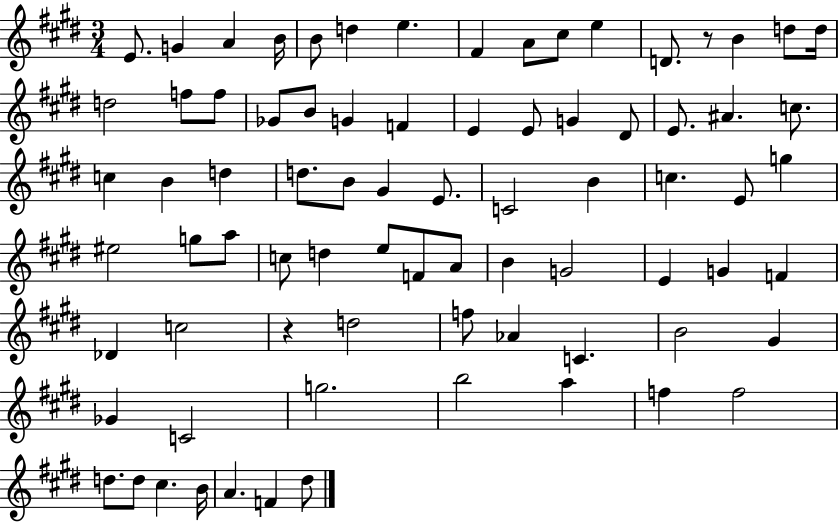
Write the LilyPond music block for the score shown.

{
  \clef treble
  \numericTimeSignature
  \time 3/4
  \key e \major
  e'8. g'4 a'4 b'16 | b'8 d''4 e''4. | fis'4 a'8 cis''8 e''4 | d'8. r8 b'4 d''8 d''16 | \break d''2 f''8 f''8 | ges'8 b'8 g'4 f'4 | e'4 e'8 g'4 dis'8 | e'8. ais'4. c''8. | \break c''4 b'4 d''4 | d''8. b'8 gis'4 e'8. | c'2 b'4 | c''4. e'8 g''4 | \break eis''2 g''8 a''8 | c''8 d''4 e''8 f'8 a'8 | b'4 g'2 | e'4 g'4 f'4 | \break des'4 c''2 | r4 d''2 | f''8 aes'4 c'4. | b'2 gis'4 | \break ges'4 c'2 | g''2. | b''2 a''4 | f''4 f''2 | \break d''8. d''8 cis''4. b'16 | a'4. f'4 dis''8 | \bar "|."
}